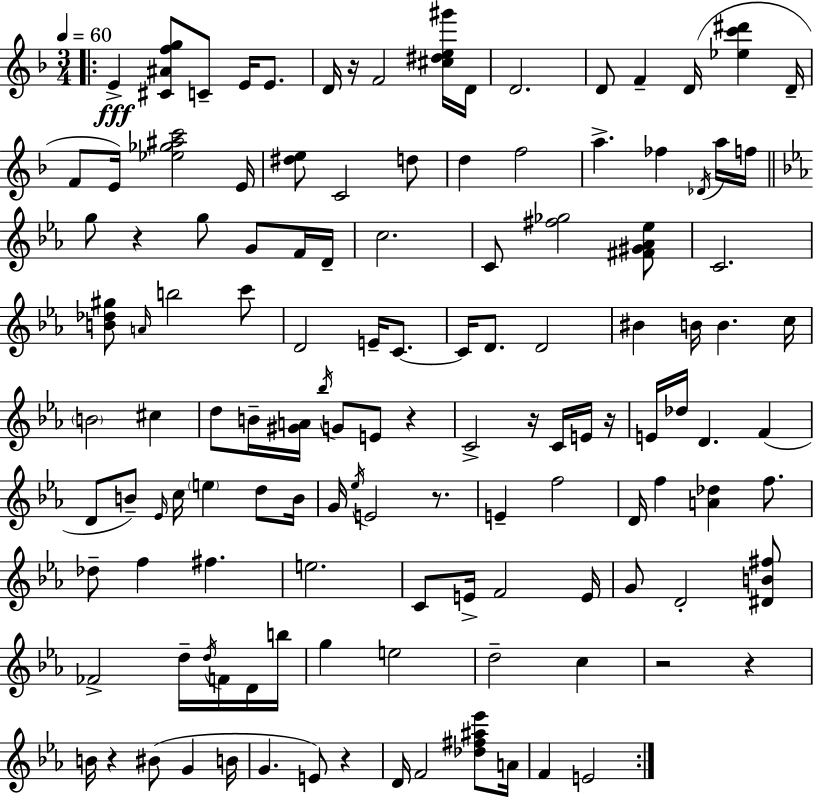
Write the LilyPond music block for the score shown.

{
  \clef treble
  \numericTimeSignature
  \time 3/4
  \key d \minor
  \tempo 4 = 60
  \repeat volta 2 { \bar ".|:" e'4->\fff <cis' ais' f'' g''>8 c'8-- e'16 e'8. | d'16 r16 f'2 <cis'' dis'' e'' gis'''>16 d'16 | d'2. | d'8 f'4-- d'16( <ees'' c''' dis'''>4 d'16-- | \break f'8 e'16) <ees'' ges'' ais'' c'''>2 e'16 | <dis'' e''>8 c'2 d''8 | d''4 f''2 | a''4.-> fes''4 \acciaccatura { des'16 } a''16 f''16 | \break \bar "||" \break \key ees \major g''8 r4 g''8 g'8 f'16 d'16-- | c''2. | c'8 <fis'' ges''>2 <fis' gis' aes' ees''>8 | c'2. | \break <b' des'' gis''>8 \grace { a'16 } b''2 c'''8 | d'2 e'16-- c'8.~ | c'16 d'8. d'2 | bis'4 b'16 b'4. c''16 | \break \parenthesize b'2 cis''4 | d''8 b'16-- <gis' a'>16 \acciaccatura { bes''16 } g'8 e'8 r4 | c'2-> r16 c'16 e'16 r16 | e'16 des''16 d'4. f'4( | \break d'8 b'8--) \grace { ees'16 } c''16 \parenthesize e''4 d''8 b'16 | g'16 \acciaccatura { ees''16 } e'2 r8. | e'4-- f''2 | d'16 f''4 <a' des''>4 f''8. | \break des''8-- f''4 fis''4. | e''2. | c'8 e'16-> f'2 e'16 | g'8 d'2-. <dis' b' fis''>8 | \break fes'2-> d''16-- \acciaccatura { d''16 } f'16 d'16 b''16 | g''4 e''2 | d''2-- c''4 | r2 r4 | \break b'16 r4 bis'8( g'4 b'16 | g'4. e'8) r4 | d'16 f'2 <des'' fis'' ais'' ees'''>8 a'16 | f'4 e'2 | \break }
}